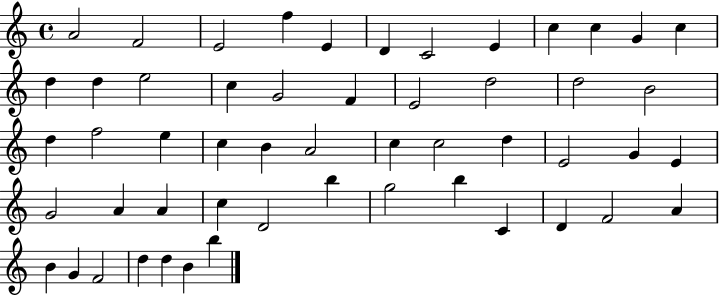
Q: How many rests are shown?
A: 0